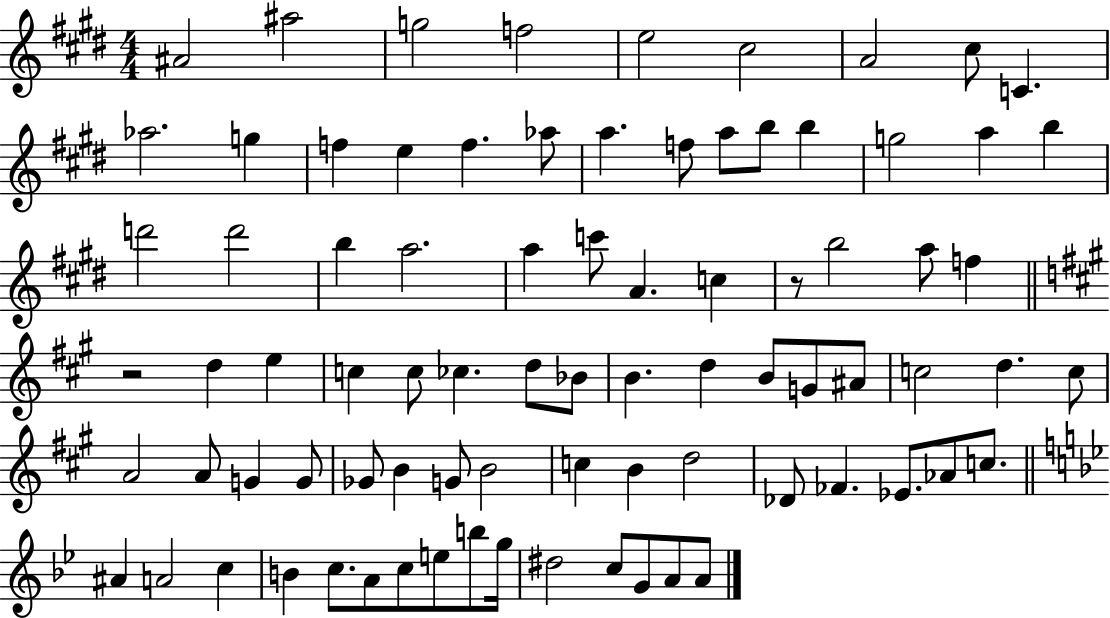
A#4/h A#5/h G5/h F5/h E5/h C#5/h A4/h C#5/e C4/q. Ab5/h. G5/q F5/q E5/q F5/q. Ab5/e A5/q. F5/e A5/e B5/e B5/q G5/h A5/q B5/q D6/h D6/h B5/q A5/h. A5/q C6/e A4/q. C5/q R/e B5/h A5/e F5/q R/h D5/q E5/q C5/q C5/e Cb5/q. D5/e Bb4/e B4/q. D5/q B4/e G4/e A#4/e C5/h D5/q. C5/e A4/h A4/e G4/q G4/e Gb4/e B4/q G4/e B4/h C5/q B4/q D5/h Db4/e Fb4/q. Eb4/e. Ab4/e C5/e. A#4/q A4/h C5/q B4/q C5/e. A4/e C5/e E5/e B5/e G5/s D#5/h C5/e G4/e A4/e A4/e